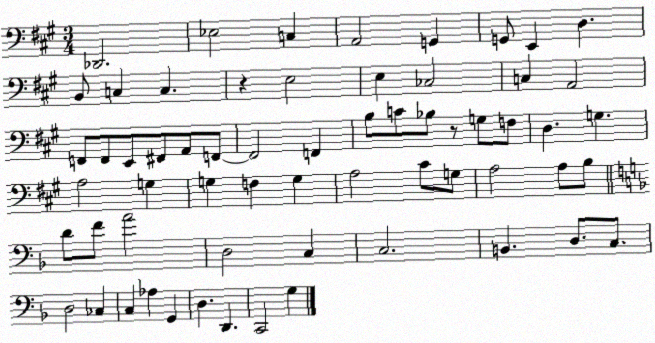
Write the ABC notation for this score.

X:1
T:
M:3/4
L:1/8
K:A clef=bass
_D,,6 | _E,4 =C,2 | A,,4 =G,,2 | =G,, E,,2 D,3 |
B,, =C,2 =C,3 | z2 E,4 | E,2 _C,4 | =C,2 A,,4 |
=F,, =F,, E,, ^F,, A,, =F,,- | =F,,4 =F,,2 | B, =C _B, z =G, =F, | D,3 =G,3 |
A,4 =G,2 | =G,2 =F,2 =G,2 | A,4 C =G, | A,4 A, B, ||
K:F clef=bass
D F A4 | D,4 C,2 | C,6 | =B,,3 D,3/2 C,3/2 |
D,4 _C,2 | C,2 _A,2 G,,2 | D,3 D,,3 | C,,4 G,2 |]